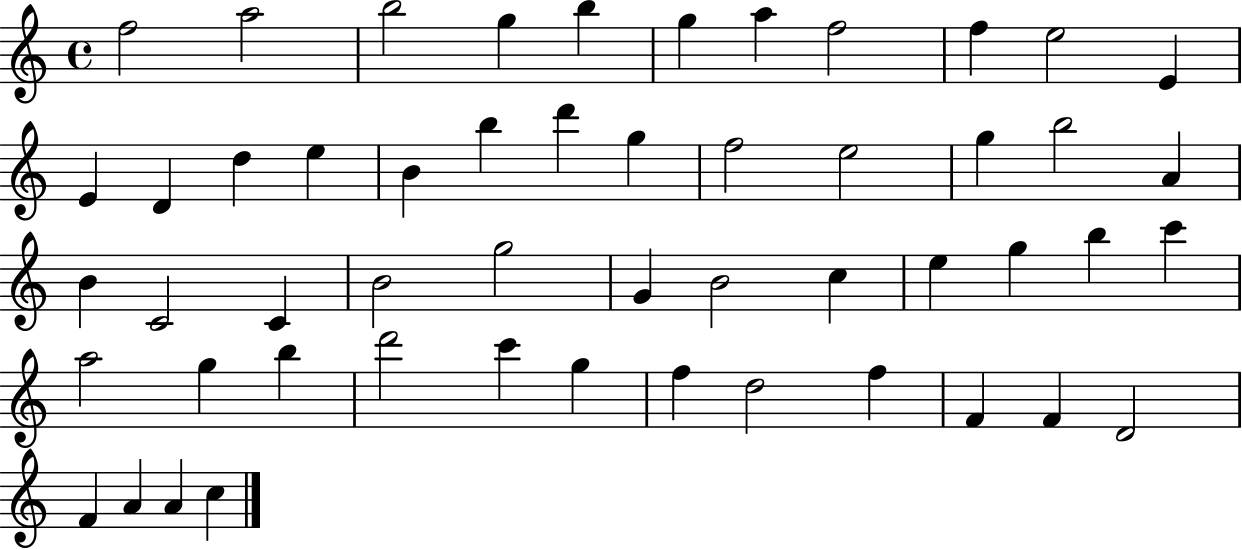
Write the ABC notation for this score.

X:1
T:
M:C
L:1/8
K:C
f4 a4 | b4 g2 b2 | g2 a2 f4 | f2 e4 E2 |
E2 D2 d2 e2 | B2 b2 d'2 g2 | f4 e4 | g2 b4 A2 |
B2 C4 C2 | B4 g4 | G2 B4 c2 | e2 g2 b2 c'2 |
a4 g2 b2 | d'4 c'2 g2 | f2 d4 f2 | F2 F2 D4 |
F2 A2 A2 c2 |]